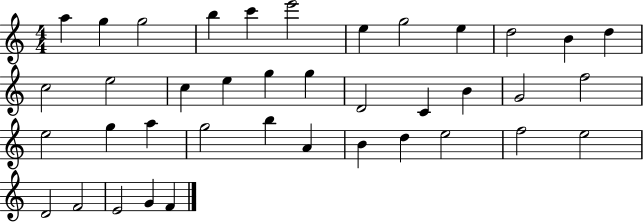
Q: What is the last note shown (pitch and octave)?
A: F4